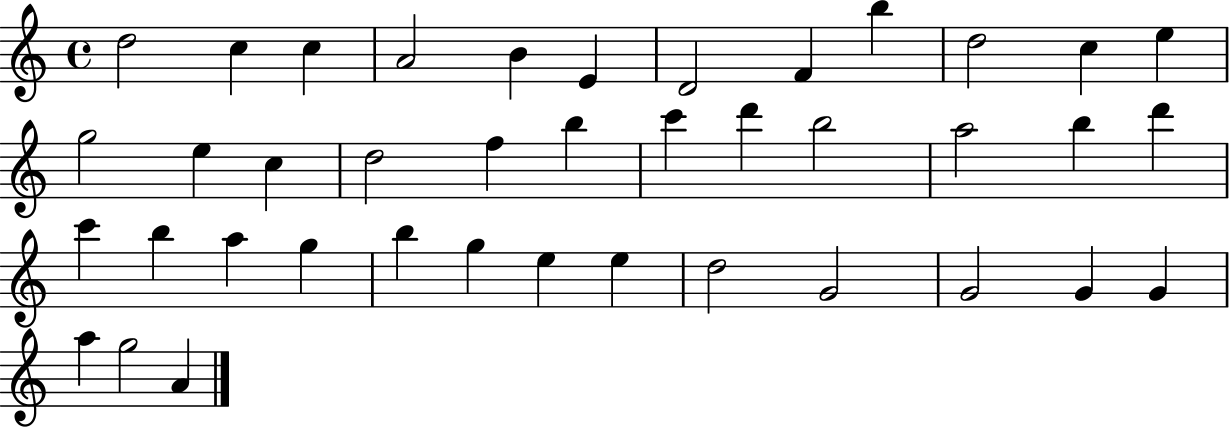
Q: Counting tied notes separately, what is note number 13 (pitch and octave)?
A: G5